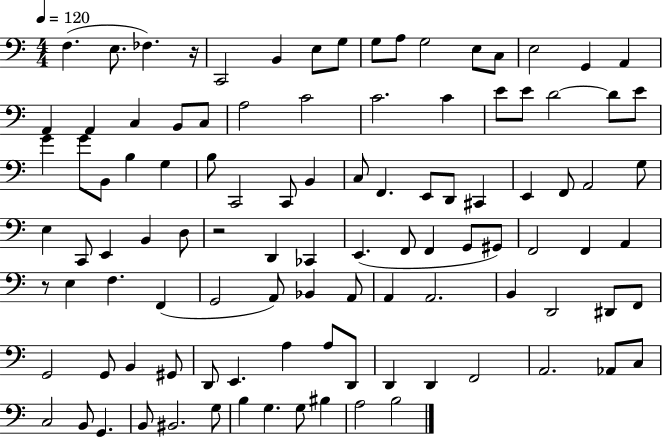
{
  \clef bass
  \numericTimeSignature
  \time 4/4
  \key c \major
  \tempo 4 = 120
  f4.( e8. fes4.) r16 | c,2 b,4 e8 g8 | g8 a8 g2 e8 c8 | e2 g,4 a,4 | \break a,4 a,4 c4 b,8 c8 | a2 c'2 | c'2. c'4 | e'8 e'8 d'2~ d'8 e'8 | \break g'4 g'8 b,8 b4 g4 | b8 c,2 c,8 b,4 | c8 f,4. e,8 d,8 cis,4 | e,4 f,8 a,2 g8 | \break e4 c,8 e,4 b,4 d8 | r2 d,4 ces,4 | e,4.( f,8 f,4 g,8 gis,8) | f,2 f,4 a,4 | \break r8 e4 f4. f,4( | g,2 a,8) bes,4 a,8 | a,4 a,2. | b,4 d,2 dis,8 f,8 | \break g,2 g,8 b,4 gis,8 | d,8 e,4. a4 a8 d,8 | d,4 d,4 f,2 | a,2. aes,8 c8 | \break c2 b,8 g,4. | b,8 bis,2. g8 | b4 g4. g8 bis4 | a2 b2 | \break \bar "|."
}